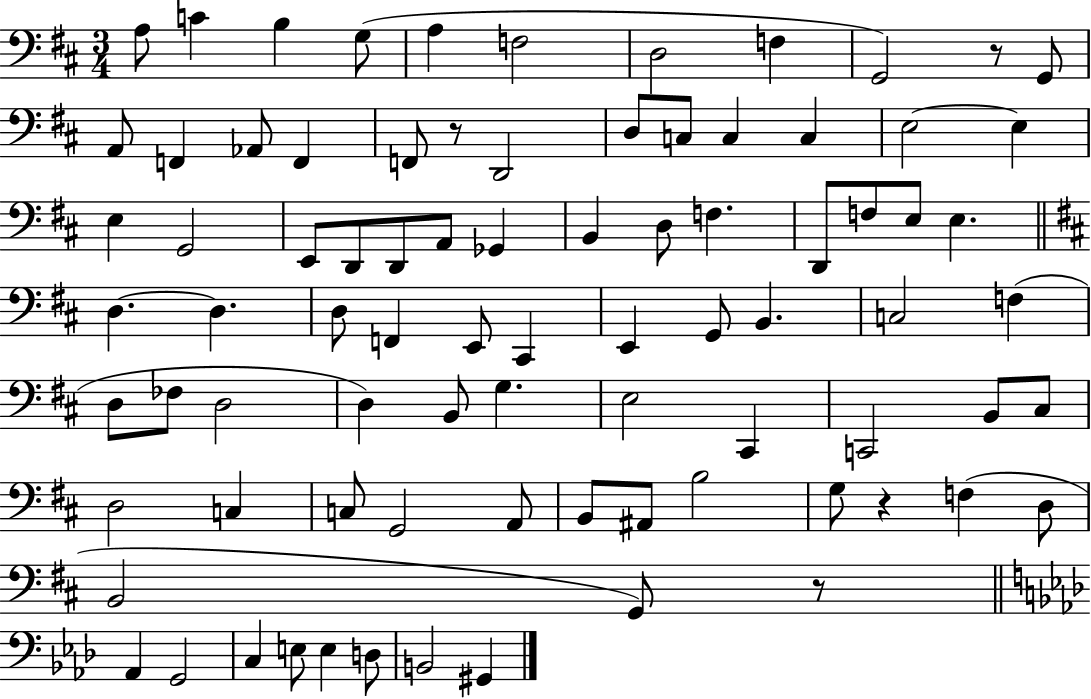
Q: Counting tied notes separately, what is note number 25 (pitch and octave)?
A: E2